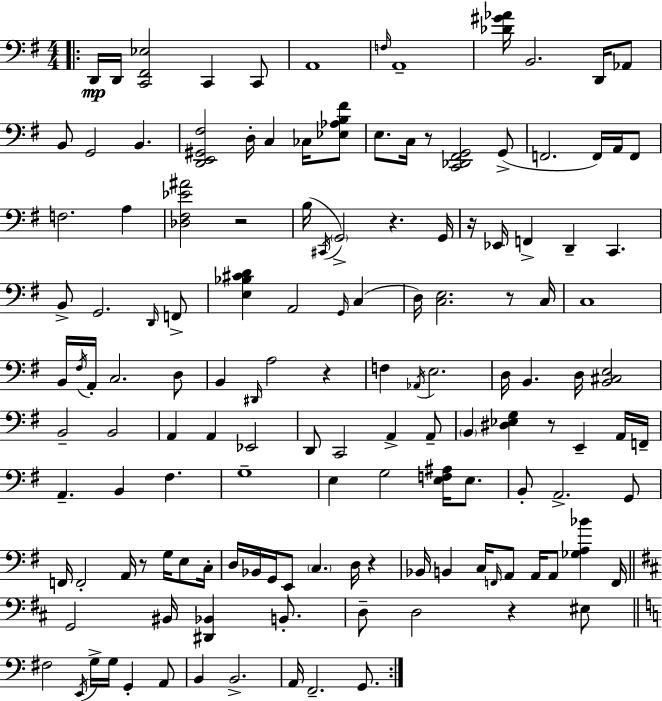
D2/s D2/s [C2,F#2,Eb3]/h C2/q C2/e A2/w {F3/s} A2/w [Db4,G#4,Ab4]/s B2/h. D2/s Ab2/e B2/e G2/h B2/q. [D2,E2,G#2,F#3]/h D3/s C3/q Cb3/s [Eb3,Ab3,B3,F#4]/e E3/e. C3/s R/e [C2,Db2,F#2,G2]/h G2/e F2/h. F2/s A2/s F2/e F3/h. A3/q [Db3,F#3,Eb4,A#4]/h R/h B3/s {C#2/s} G2/h R/q. G2/s R/s Eb2/s F2/q D2/q C2/q. B2/e G2/h. {D2/s} F2/e [E3,Bb3,C#4,D4]/q A2/h {G2/s} C3/q D3/s [C3,E3]/h. R/e C3/s C3/w B2/s {F#3/s} A2/s C3/h. D3/e B2/q {D#2/s} A3/h R/q F3/q {Ab2/s} E3/h. D3/s B2/q. D3/s [B2,C#3,E3]/h B2/h B2/h A2/q A2/q Eb2/h D2/e C2/h A2/q A2/e B2/q [D#3,Eb3,G3]/q R/e E2/q A2/s F2/s A2/q. B2/q F#3/q. G3/w E3/q G3/h [E3,F3,A#3]/s E3/e. B2/e A2/h. G2/e F2/s F2/h A2/s R/e G3/s E3/e C3/s D3/s Bb2/s G2/s E2/e C3/q. D3/s R/q Bb2/s B2/q C3/s {F2/s} A2/e A2/s A2/e [Gb3,A3,Bb4]/q F2/s G2/h B#2/s [D#2,Bb2]/q B2/e. D3/e D3/h R/q E#3/e F#3/h {E2/s} G3/s G3/s G2/q A2/e B2/q B2/h. A2/s F2/h. G2/e.